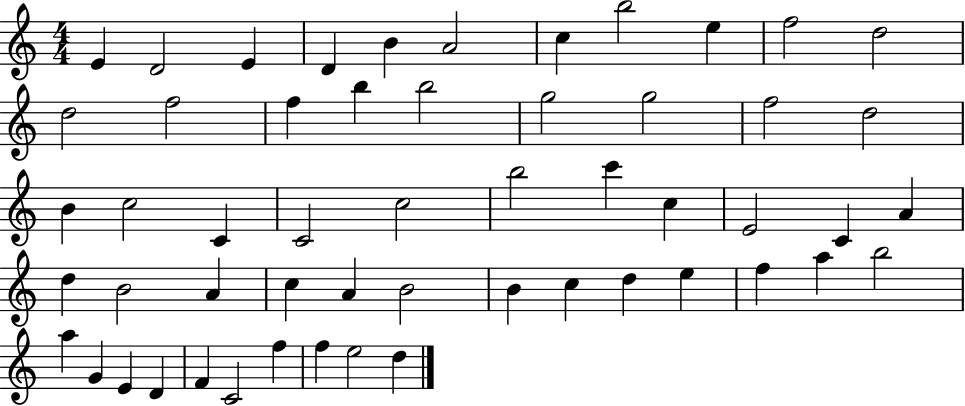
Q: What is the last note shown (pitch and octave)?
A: D5